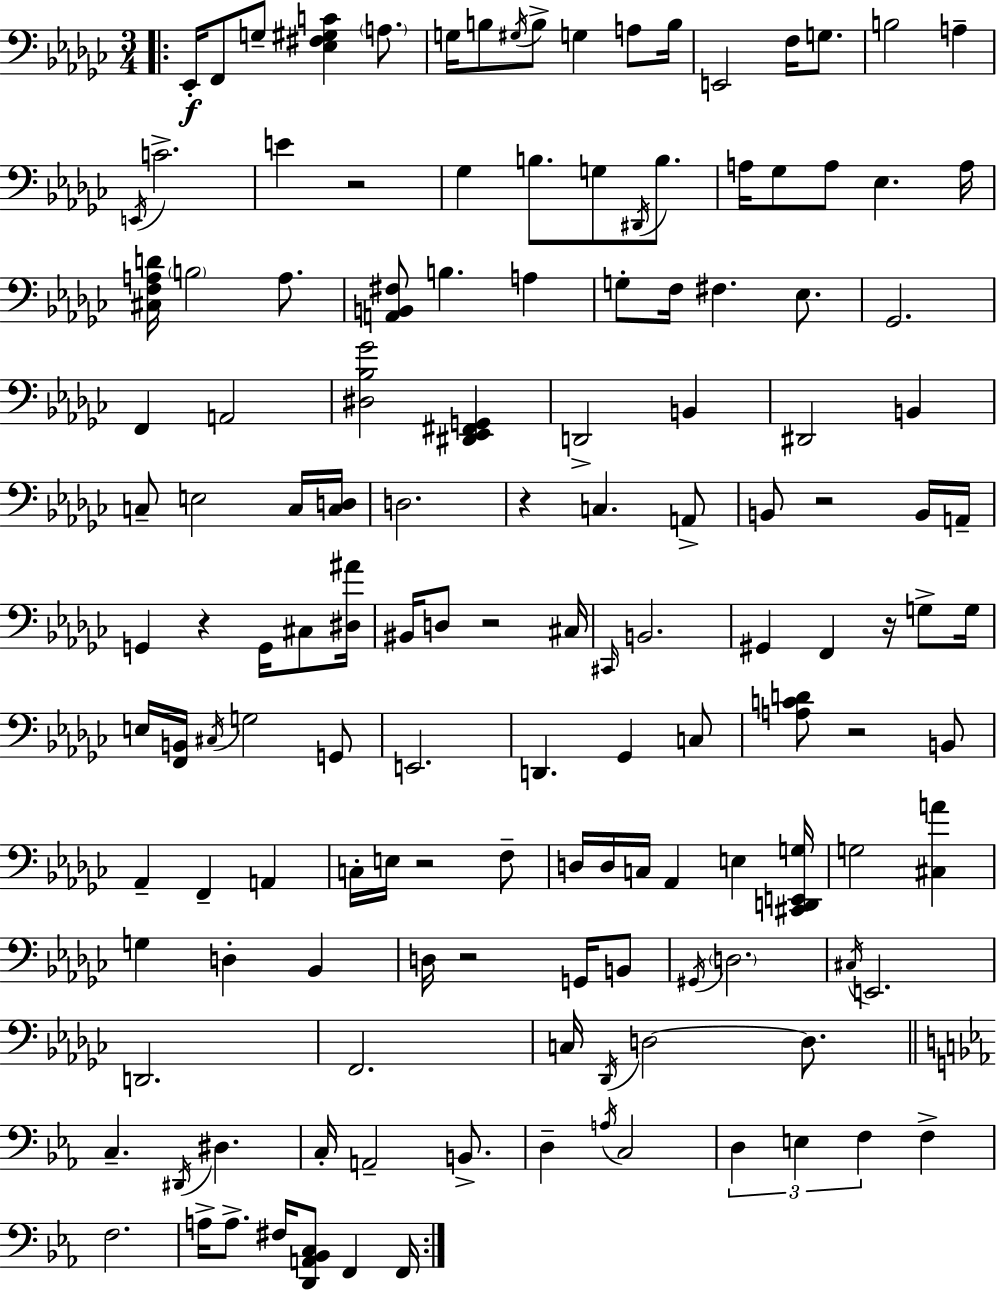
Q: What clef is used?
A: bass